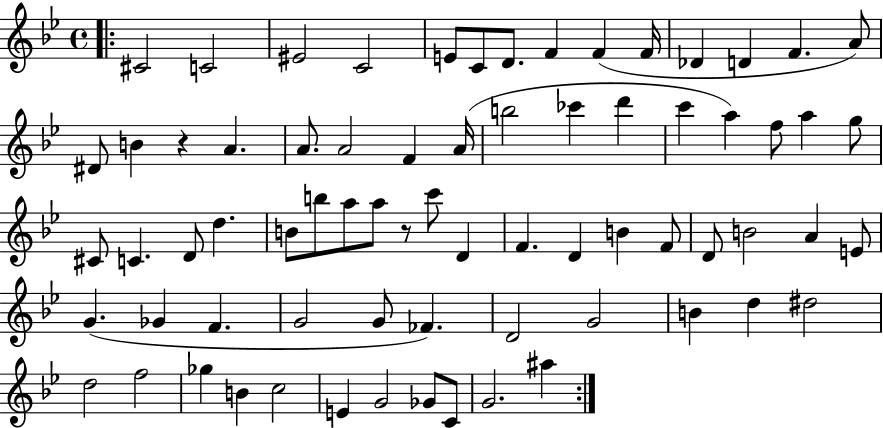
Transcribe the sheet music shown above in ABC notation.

X:1
T:
M:C
L:1/8
K:Bb
|: ^C4 =C4 | ^E4 C4 | =E C D3/2 F2 (F2 F/2 | _D2 =D2 F3 A) |
^D =B2 z2 A3 | A3/2 A4 F2 (A/2 | =b4 _c'2 d'2 | c'2 a2) f a2 g |
^C =C3 D d3 | =B =b a a z c' D2 | F3 D2 =B2 F | D =B4 A2 =E |
(G3 _G2 F3 | G4 G _F3) | D4 G4 | =B2 d2 ^d4 |
d4 f4 | _g2 =B2 c4 | =E2 G4 _G C | G6 ^a2 :|